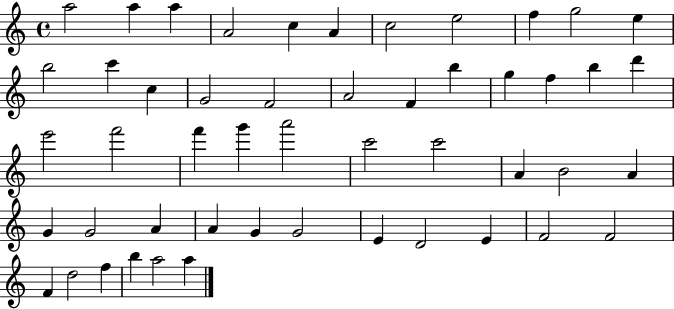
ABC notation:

X:1
T:
M:C
L:1/8
K:C
a4 a2 a2 | A4 c2 A2 | c4 e4 | f2 g4 e2 |
b4 c'2 c2 | G4 F4 | A4 F2 b2 | g2 f2 b2 d'2 |
e'4 f'4 | f'2 g'2 a'4 | c'4 c'4 | A2 B4 A2 |
G2 G4 A2 | A2 G2 G4 | E2 D4 E2 | F4 F4 |
F2 d4 f2 | b2 a4 a2 |]